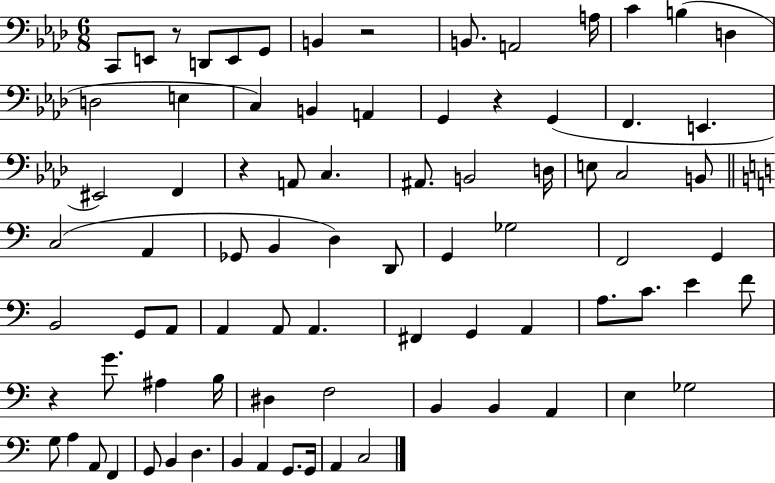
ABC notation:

X:1
T:
M:6/8
L:1/8
K:Ab clef=bass
C,, =E,, z =D,, =E,, G,, | =B,,2 z4 | =B,,3/2 =A,,4 =A,/2 | C2 (=B,2 =D,2 |
=D,4 =E,2 | C,2) =B,,2 =A,,2 | G,,2 z2 (G,,2 | F,,3 =E,,3 |
^E,,4) F,,2 | z2 =A,, C,3 | ^A,,3/2 =B,,4 =D,/2 | =E, C,4 =B,, ||
K:C clef=bass
(C,4 A,,2 | _G,, B,,2 D,2) D,, | G,,2 _G,4 | F,,4 G,,2 |
B,,4 G,, A,, | A,,2 A,, A,,3 | ^F,,2 G,,2 A,,2 | A,3/2 C3/2 E2 F |
z2 G3/2 ^A,2 B,/2 | ^D,2 F,4 | B,,2 B,,2 A,,2 | E,2 _G,4 |
G, A,2 A,, F,,2 | G,, B,,2 D,3 | B,,2 A,,2 G,,3/2 G,,/2 | A,,2 C,4 |]